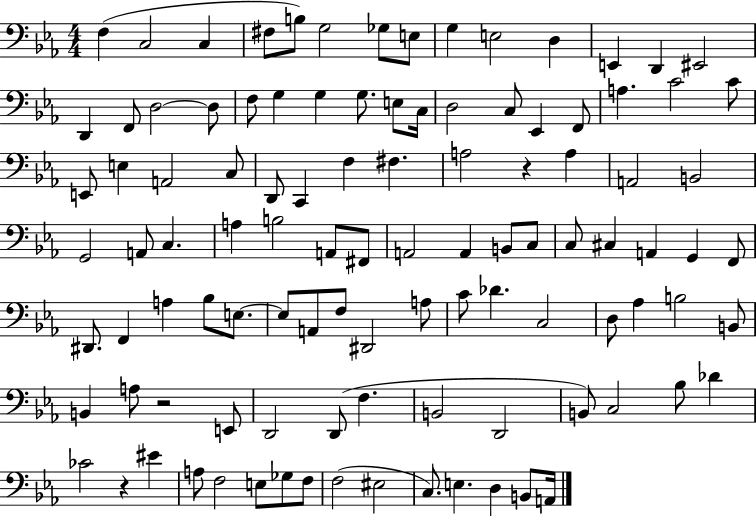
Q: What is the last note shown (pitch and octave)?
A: A2